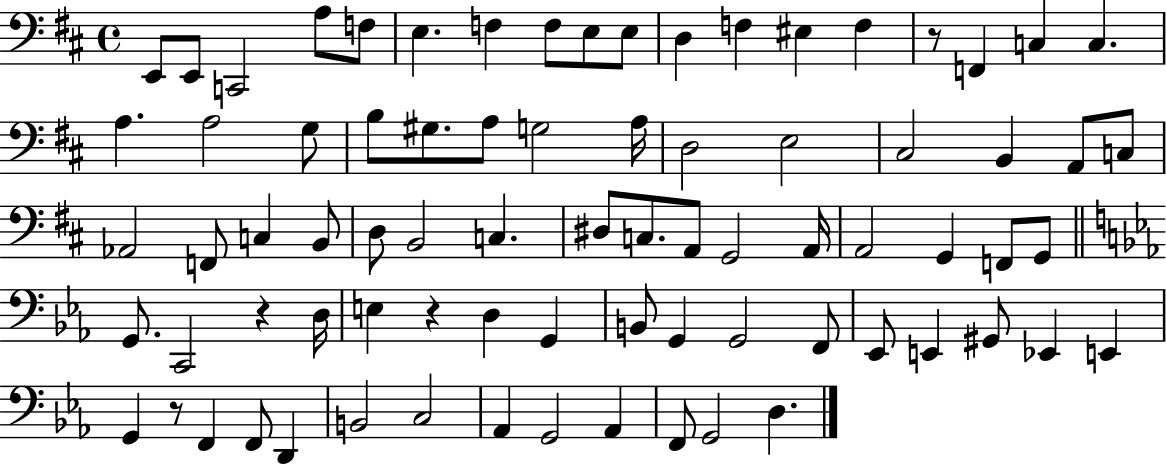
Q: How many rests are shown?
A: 4